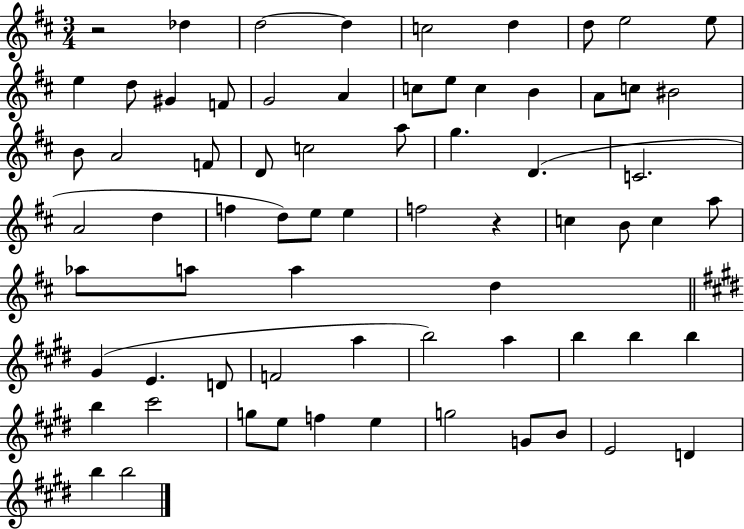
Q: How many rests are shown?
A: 2